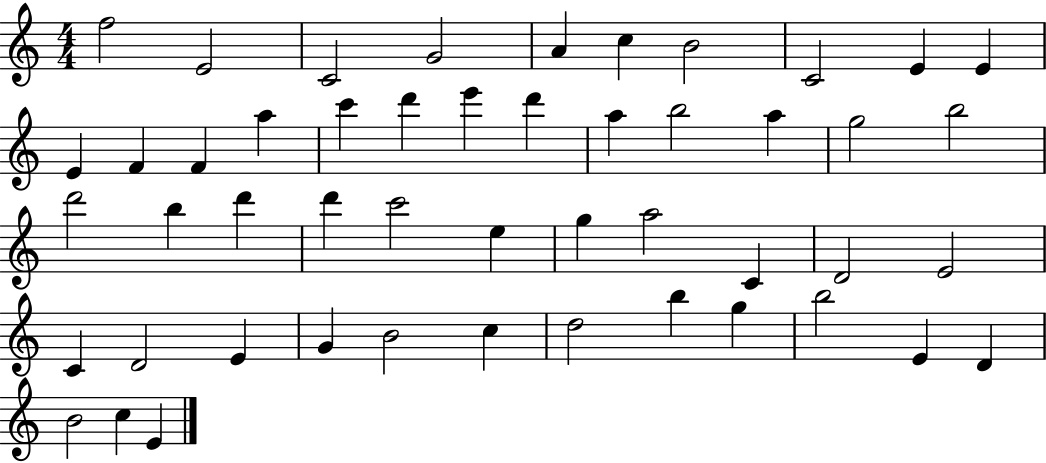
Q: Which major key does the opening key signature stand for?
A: C major